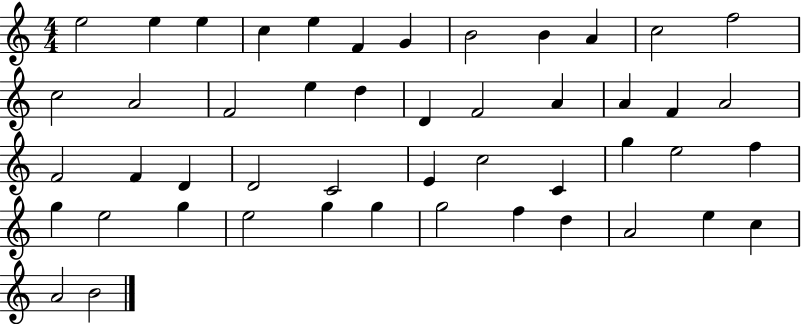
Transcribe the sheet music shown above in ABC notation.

X:1
T:
M:4/4
L:1/8
K:C
e4 e2 e2 | c2 e2 F2 G2 | B4 B2 A2 | c4 f4 |
c4 A4 | F4 e2 d2 | D2 F4 A2 | A2 F2 A4 |
F4 F2 D2 | D4 C4 | E2 c4 C2 | g2 e4 f2 |
g2 e4 g2 | e4 g2 g2 | g4 f2 d2 | A4 e2 c2 |
A4 B4 |]